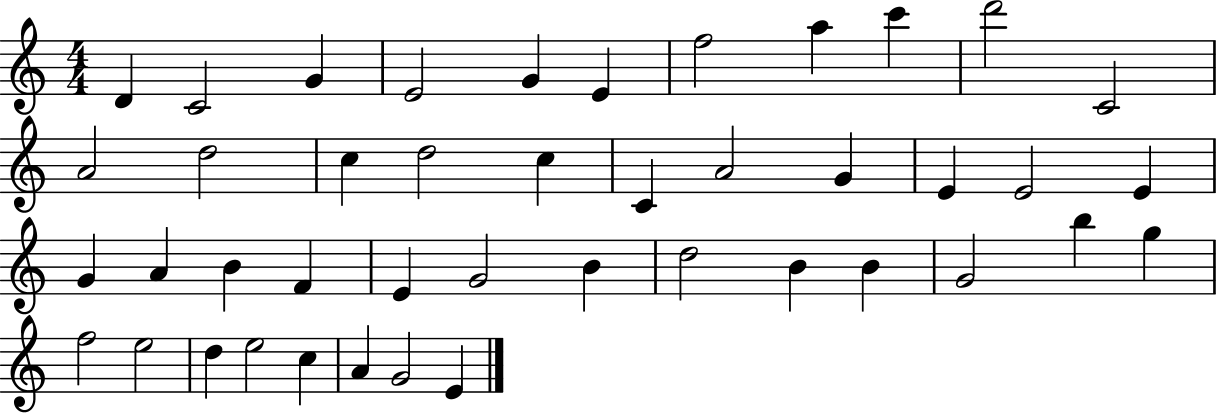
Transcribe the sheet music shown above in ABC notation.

X:1
T:
M:4/4
L:1/8
K:C
D2 C4 G2 | E4 G2 E2 | f4 a2 c'2 | d'4 C4 |
A4 d4 | c2 d4 c2 | C2 A4 G2 | E2 E4 E2 |
G2 A2 B2 F2 | E2 G4 B2 | d4 B2 B2 | G4 b2 g2 |
f4 e4 | d2 e4 c2 | A2 G4 E2 |]